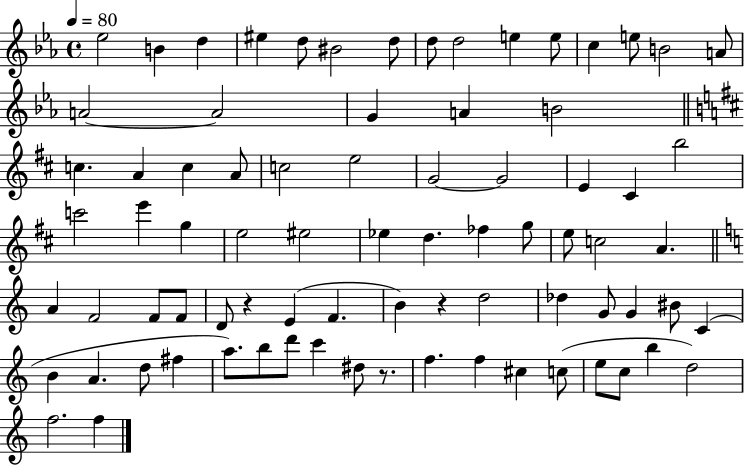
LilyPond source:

{
  \clef treble
  \time 4/4
  \defaultTimeSignature
  \key ees \major
  \tempo 4 = 80
  ees''2 b'4 d''4 | eis''4 d''8 bis'2 d''8 | d''8 d''2 e''4 e''8 | c''4 e''8 b'2 a'8 | \break a'2~ a'2 | g'4 a'4 b'2 | \bar "||" \break \key d \major c''4. a'4 c''4 a'8 | c''2 e''2 | g'2~ g'2 | e'4 cis'4 b''2 | \break c'''2 e'''4 g''4 | e''2 eis''2 | ees''4 d''4. fes''4 g''8 | e''8 c''2 a'4. | \break \bar "||" \break \key a \minor a'4 f'2 f'8 f'8 | d'8 r4 e'4( f'4. | b'4) r4 d''2 | des''4 g'8 g'4 bis'8 c'4( | \break b'4 a'4. d''8 fis''4 | a''8.) b''8 d'''8 c'''4 dis''8 r8. | f''4. f''4 cis''4 c''8( | e''8 c''8 b''4 d''2) | \break f''2. f''4 | \bar "|."
}